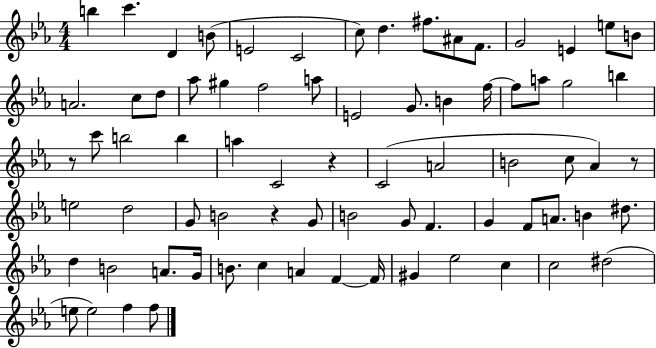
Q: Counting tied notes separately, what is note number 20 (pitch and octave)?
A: G#5